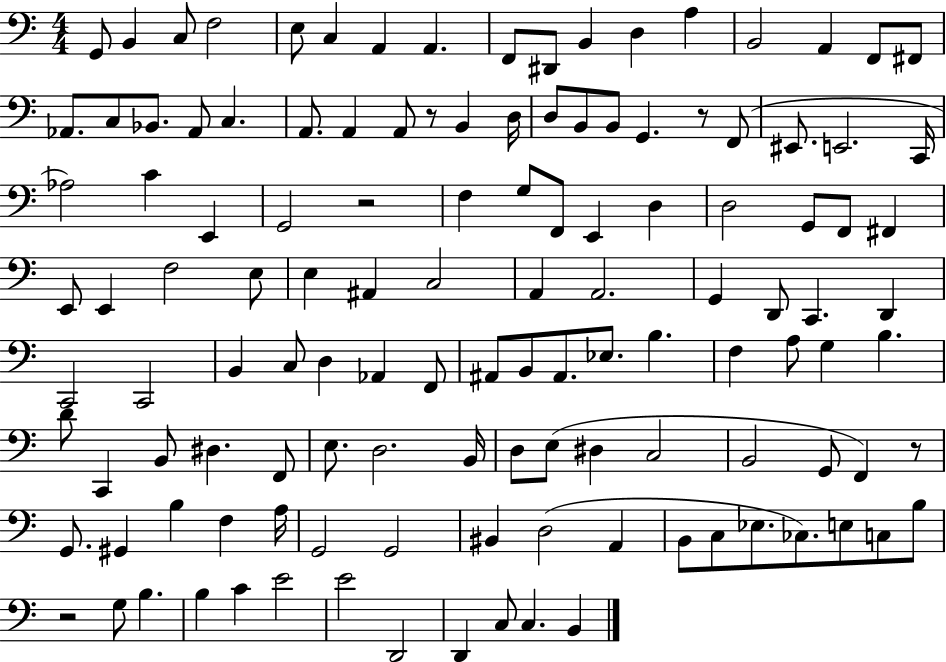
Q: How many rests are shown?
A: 5